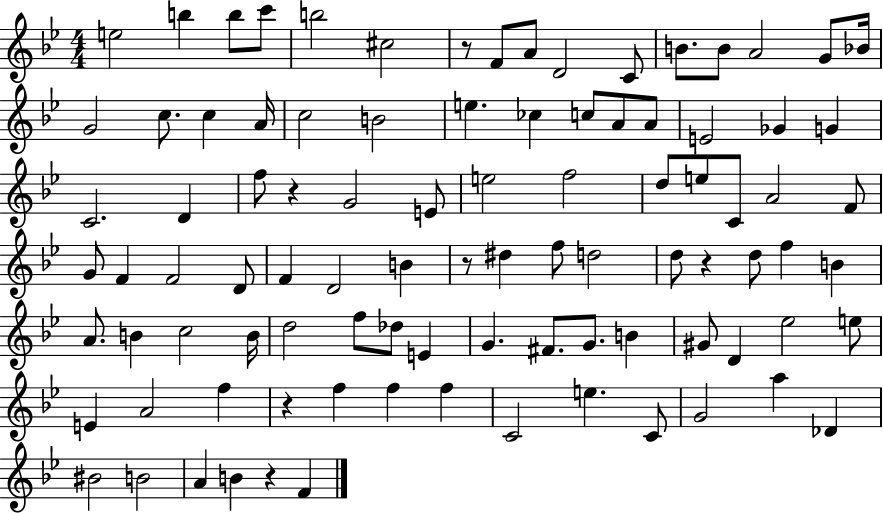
{
  \clef treble
  \numericTimeSignature
  \time 4/4
  \key bes \major
  e''2 b''4 b''8 c'''8 | b''2 cis''2 | r8 f'8 a'8 d'2 c'8 | b'8. b'8 a'2 g'8 bes'16 | \break g'2 c''8. c''4 a'16 | c''2 b'2 | e''4. ces''4 c''8 a'8 a'8 | e'2 ges'4 g'4 | \break c'2. d'4 | f''8 r4 g'2 e'8 | e''2 f''2 | d''8 e''8 c'8 a'2 f'8 | \break g'8 f'4 f'2 d'8 | f'4 d'2 b'4 | r8 dis''4 f''8 d''2 | d''8 r4 d''8 f''4 b'4 | \break a'8. b'4 c''2 b'16 | d''2 f''8 des''8 e'4 | g'4. fis'8. g'8. b'4 | gis'8 d'4 ees''2 e''8 | \break e'4 a'2 f''4 | r4 f''4 f''4 f''4 | c'2 e''4. c'8 | g'2 a''4 des'4 | \break bis'2 b'2 | a'4 b'4 r4 f'4 | \bar "|."
}